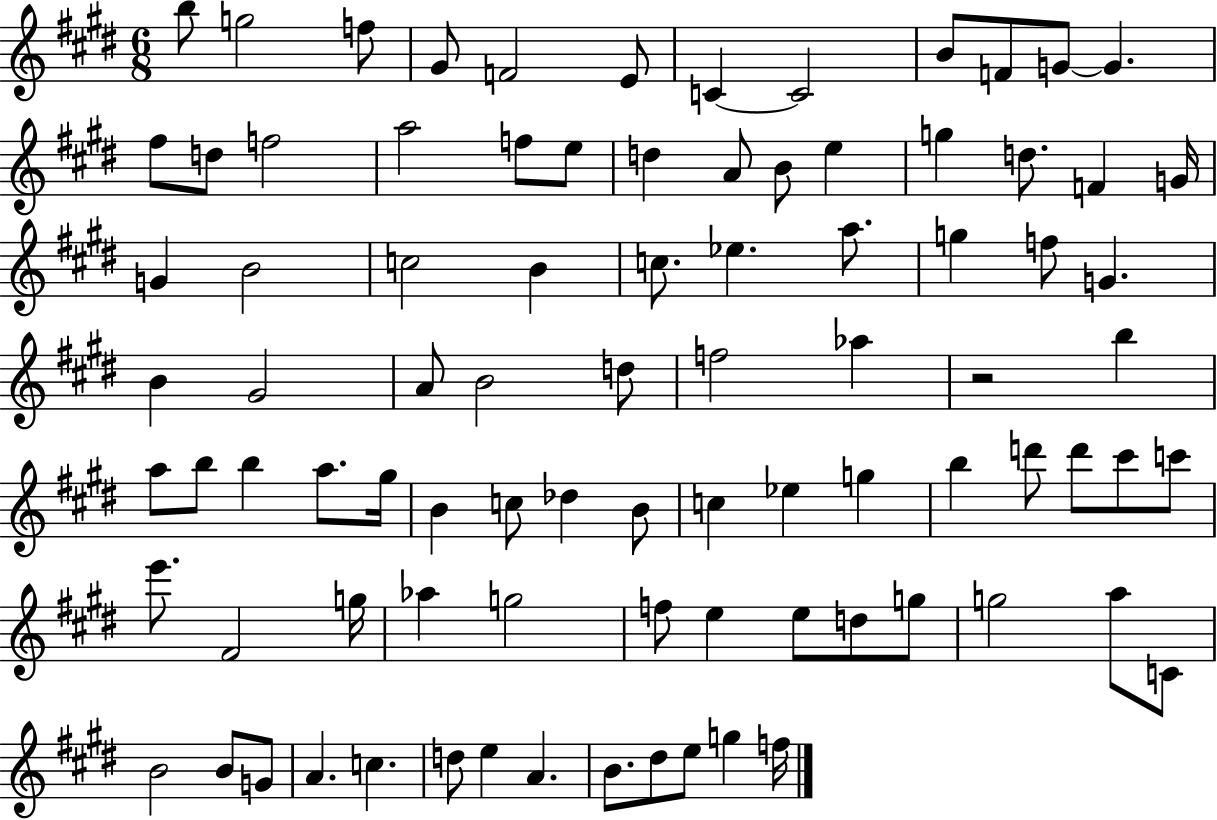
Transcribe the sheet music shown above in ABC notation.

X:1
T:
M:6/8
L:1/8
K:E
b =g4 =f | G =F4 E | =C2- =C4 | B =F =G- =G3 |
f =d =f4 | a4 =f e | =d2 A B e2 | =g2 =d3/2 =F2 =G/2 |
=G2 B4 | =c4 B2 | =c3/2 _e3 a3/2 | =g2 =f =G3 |
B2 G4 | A B4 =d | =f4 _a2 | z4 b2 |
a b b2 a3/2 g/2 | B2 =c _d2 B | =c2 _e2 =g2 | b2 =d' =d' c' =c' |
e'3/2 F4 =g/2 | _a2 =g4 | =f e2 e =d =g | =g4 a =C |
B4 B =G | A3 =c3 | =d e2 A3 | B3/2 d e =g2 =f/2 |]